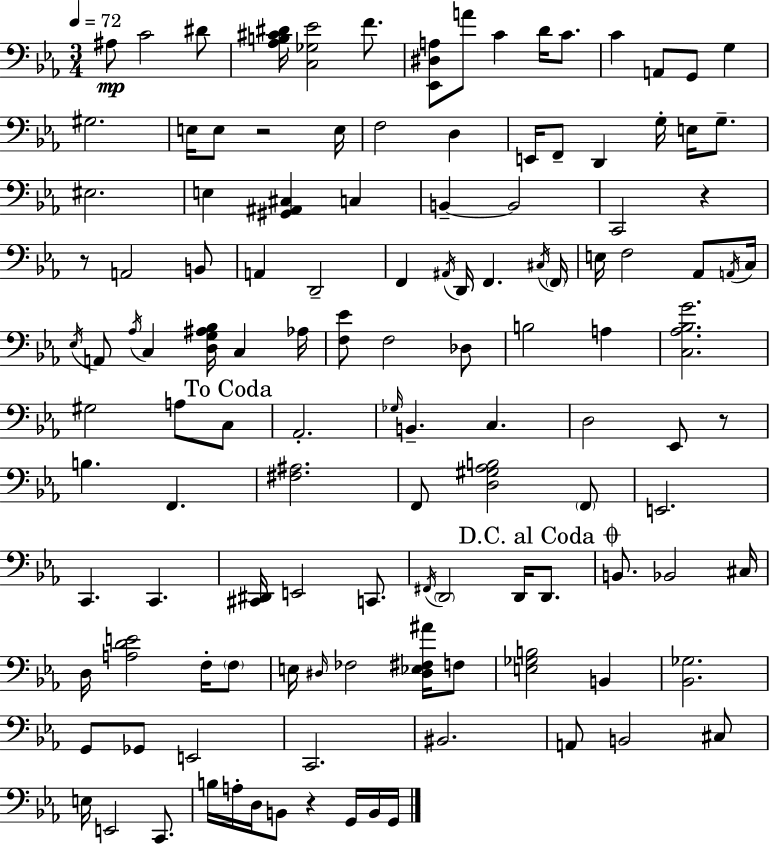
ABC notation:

X:1
T:
M:3/4
L:1/8
Q:1/4=72
K:Eb clef=bass
!mp!^A, C4 ^D | [A,=B,^C^D]/2 [=C,_G,E]4 F3/2 | [E,,^D,=A,] =A C2 =D/2 C3/2 | C2 =A,, G,, G,2 |
^G,6 | =E,/2 =E, z4 =E,/2 | F,4 D,2 | =E,,/2 !tenuto!F,, D,,2 .G,/2 =E,/2 !tenuto!G,3/2 |
^E,6 | =E,2 [^G,,^A,,^C,]2 =C,2 | !tenuto!=B,,2- =B,,4 | C,,4 z2 |
z =A,,4 =B,, | =A,,2 !tenuto!D,,4 | F,,2 {/^A,,/2} D,,/2 F,,3 {/^C,/2} F,,/2 | =E,/2 F,4 A,, {/=A,,/2} C,/2 |
{/E,/2} =A,, {/_A,/2} C,2 [D,G,^A,B,]/2 C,2 _A,/2 | [F,E] F,4 _D, | =B,4 =A,2 | [C,A,B,G]6 |
^G,4 =A, C, "^To Coda"| .A,,6 | {_G,/2} !tenuto!=B,,3 C,3 | D,4 E,, z |
=B,3 F,,3 | [^F,^A,]6 | F,, [D,^G,A,=B,]4 F,, | =E,,6 |
C,,3 C,,3 | [^C,,^D,,]/2 =E,,4 =C,,3/2 | {/^F,,/2} D,,4 D,,/2 D,,3/2 "^D.C. al Coda"| !coda!=B,,3/2 _B,,4 ^C,/2 |
D,/2 [=A,D=E]4 .F,/2 F, | =E,/2 {^D,/2} _F,4 [^D,_E,^F,^A]/2 =F, | [=E,_G,=B,]4 =B,,2 | [B,,_G,]6 |
G,, _G,, =E,,4 | C,,6 | ^B,,6 | =A,, =B,,4 ^C, |
=E,/2 =E,,4 C,,3/2 | =B,/2 .=A,/2 D,/2 =B,, z2 G,,/2 =B,,/2 G,,/2 |]